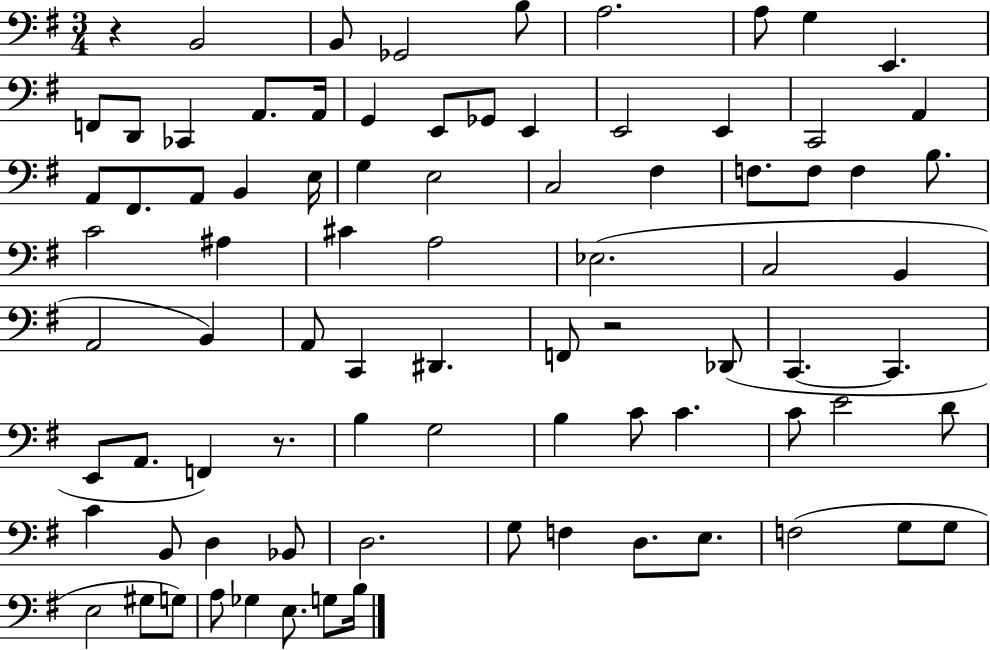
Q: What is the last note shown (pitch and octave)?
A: B3